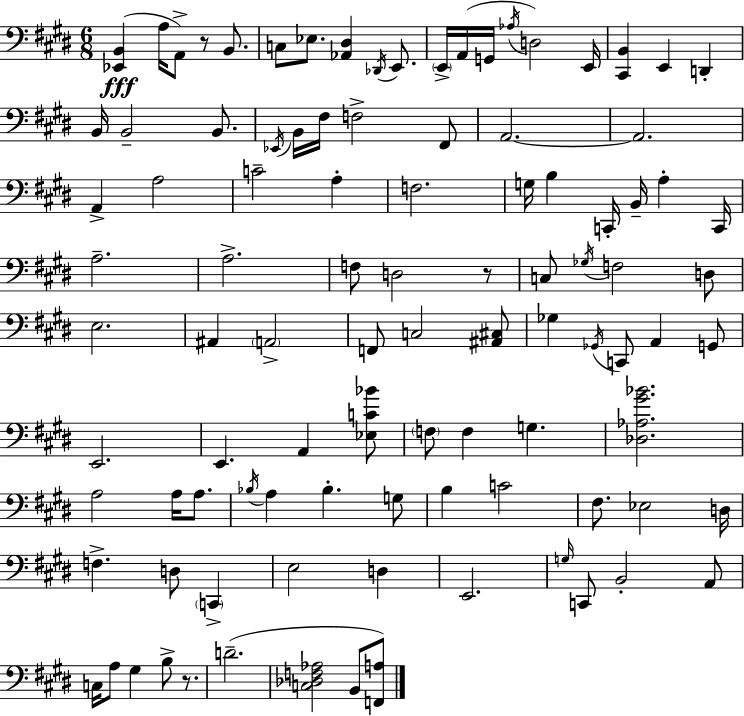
{
  \clef bass
  \numericTimeSignature
  \time 6/8
  \key e \major
  <ees, b,>4(\fff a16 a,8->) r8 b,8. | c8 ees8. <aes, dis>4 \acciaccatura { des,16 } e,8. | \parenthesize e,16-> a,16( g,16 \acciaccatura { aes16 } d2) e,16 | <cis, b,>4 e,4 d,4-. | \break b,16 b,2-- b,8. | \acciaccatura { ees,16 } b,16 fis16 f2-> fis,8 | a,2.~ | a,2. | \break a,4-> a2 | c'2-- a4-. | f2. | g16 b4 c,16-. b,16-- a4-. c,16 | \break a2.-- | a2.-> | f8 d2 r8 | c8 \acciaccatura { ges16 } f2 d8 | \break e2. | ais,4 \parenthesize a,2-> | f,8 c2 <ais, cis>8 | ges4 \acciaccatura { ges,16 } c,8 a,4 g,8 | \break e,2. | e,4. a,4 <ees c' bes'>8 | \parenthesize f8 f4 g4. | <des aes gis' bes'>2. | \break a2 a16 a8. | \acciaccatura { bes16 } a4 bes4.-. g8 | b4 c'2 | fis8. ees2 d16 | \break f4.-> d8 \parenthesize c,4-> | e2 d4 | e,2. | \grace { g16 } c,8 b,2-. a,8 | \break c16 a8 gis4 b8-> r8. | d'2.--( | <c des f aes>2 b,8 <f, a>8) | \bar "|."
}